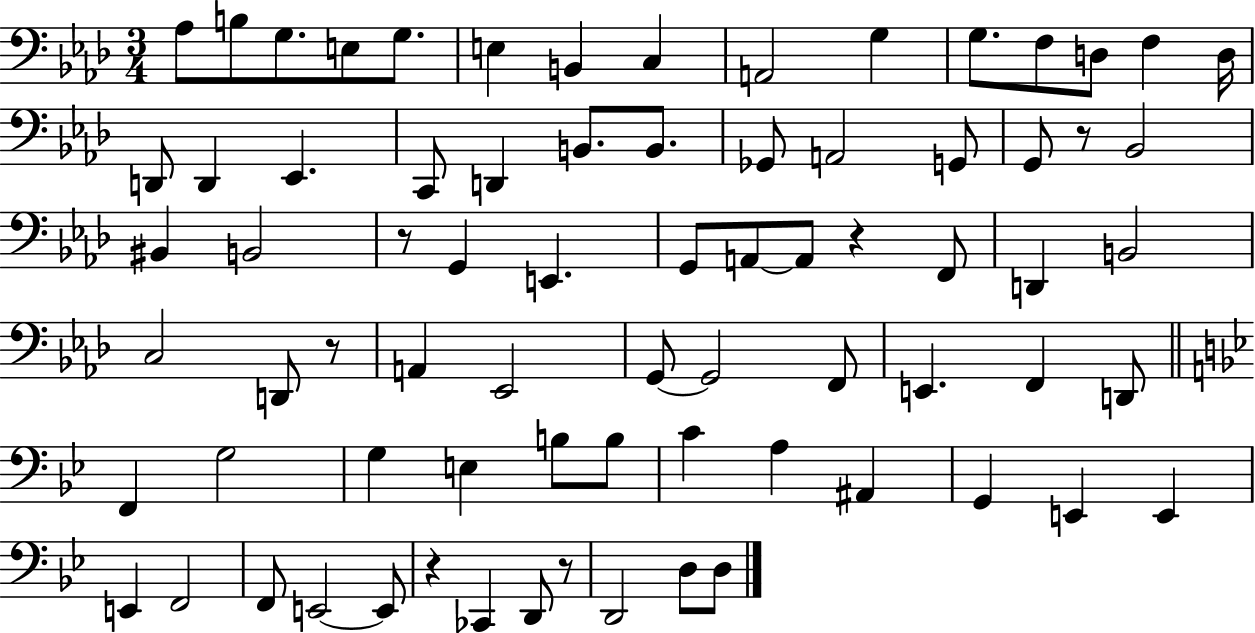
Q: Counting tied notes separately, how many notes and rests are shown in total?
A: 75